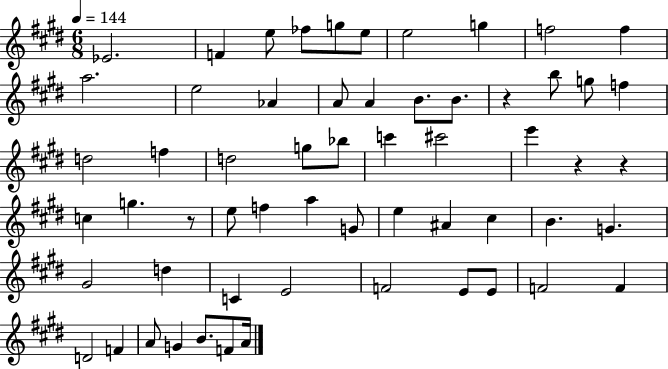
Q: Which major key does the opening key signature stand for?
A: E major